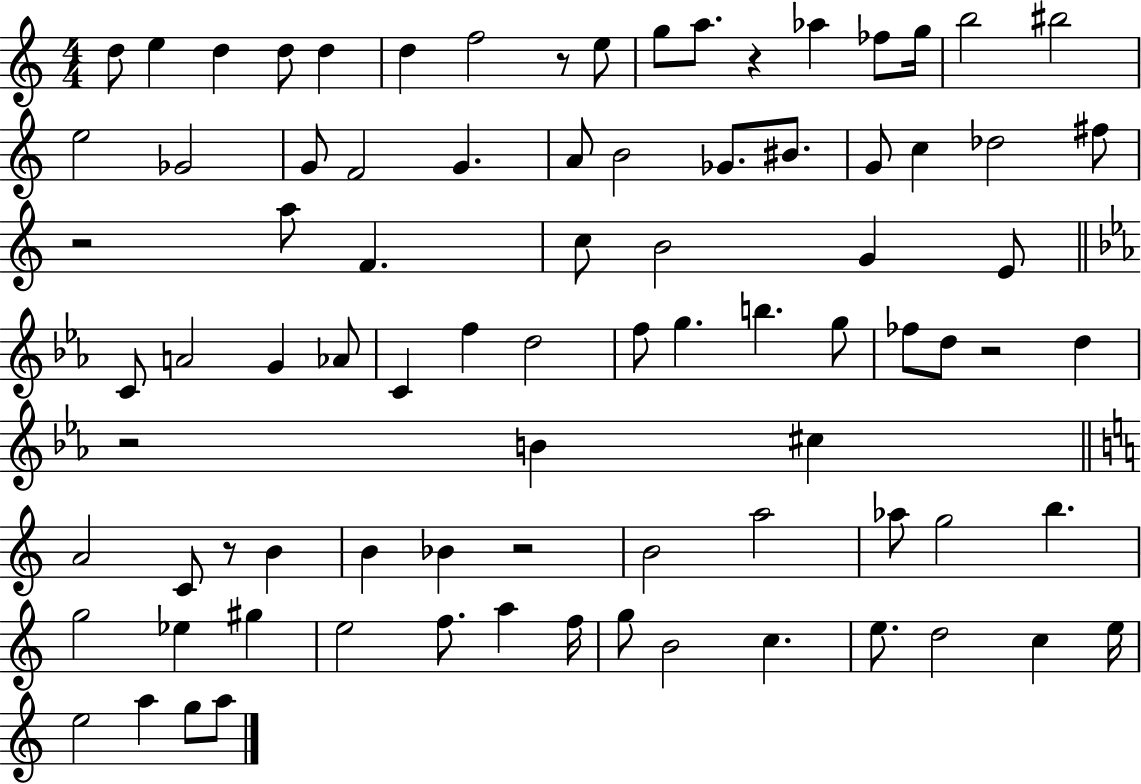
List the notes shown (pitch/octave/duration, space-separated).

D5/e E5/q D5/q D5/e D5/q D5/q F5/h R/e E5/e G5/e A5/e. R/q Ab5/q Fb5/e G5/s B5/h B#5/h E5/h Gb4/h G4/e F4/h G4/q. A4/e B4/h Gb4/e. B#4/e. G4/e C5/q Db5/h F#5/e R/h A5/e F4/q. C5/e B4/h G4/q E4/e C4/e A4/h G4/q Ab4/e C4/q F5/q D5/h F5/e G5/q. B5/q. G5/e Fb5/e D5/e R/h D5/q R/h B4/q C#5/q A4/h C4/e R/e B4/q B4/q Bb4/q R/h B4/h A5/h Ab5/e G5/h B5/q. G5/h Eb5/q G#5/q E5/h F5/e. A5/q F5/s G5/e B4/h C5/q. E5/e. D5/h C5/q E5/s E5/h A5/q G5/e A5/e